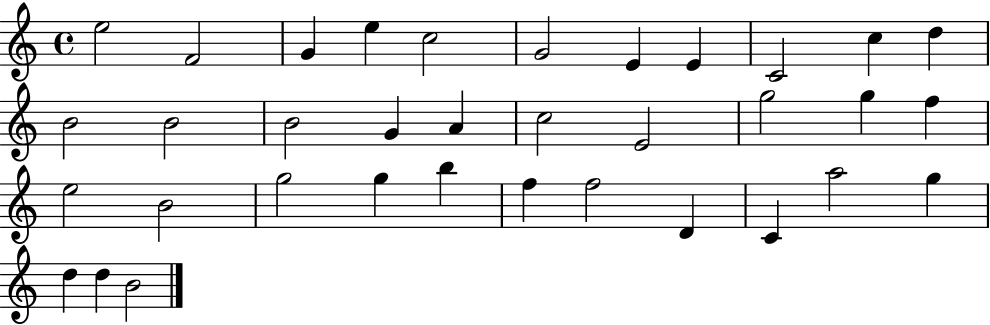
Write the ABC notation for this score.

X:1
T:
M:C
L:1/8
K:C
e4 F4 | G2 e2 c4 | G4 E2 E2 | C4 c2 d2 |
B4 B4 | B4 G2 A2 | c4 E4 | g4 g2 f2 |
e4 B4 | g4 g2 b2 | f2 f4 D2 | C2 a4 g2 |
d2 d2 B4 |]